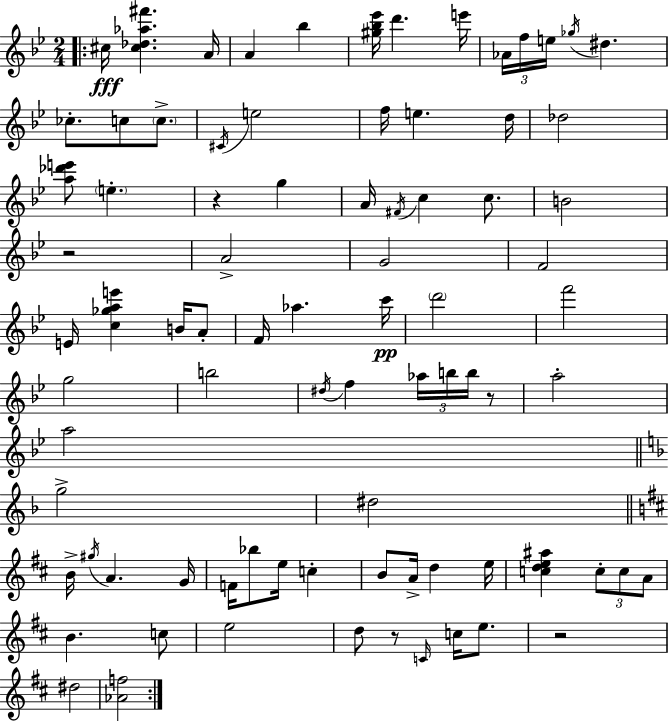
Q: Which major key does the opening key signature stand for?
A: Bb major